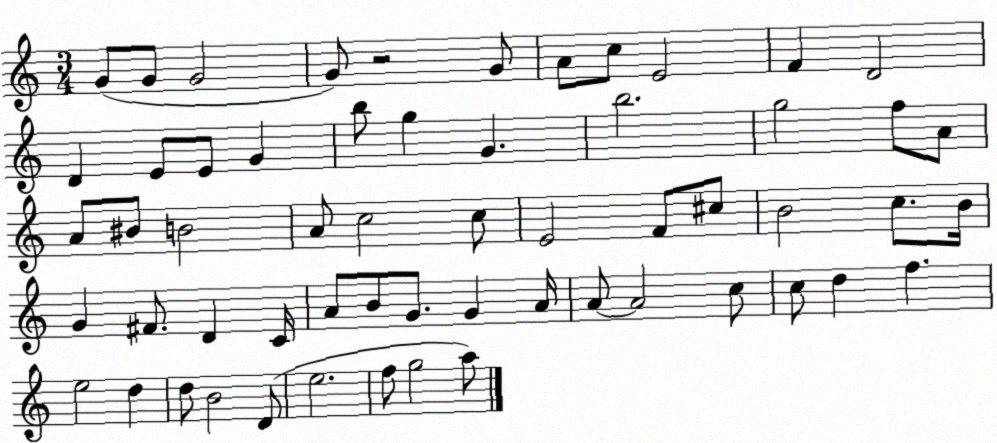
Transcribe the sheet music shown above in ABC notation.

X:1
T:
M:3/4
L:1/8
K:C
(G G G4 | G) z4 G | A c E4 | F2 D4 |
D2 E E G2 | b g2 G3 | b6 | g4 f A |
A ^B =B4 | A c4 c | E4 F ^c | B4 c3/2 B/2 |
G2 ^F3/2 D2 C/2 | A B G3/2 G2 A/2 | A- A4 c | c d2 f3 |
e4 d2 | d B4 (D | e6 | f g4 a) |]